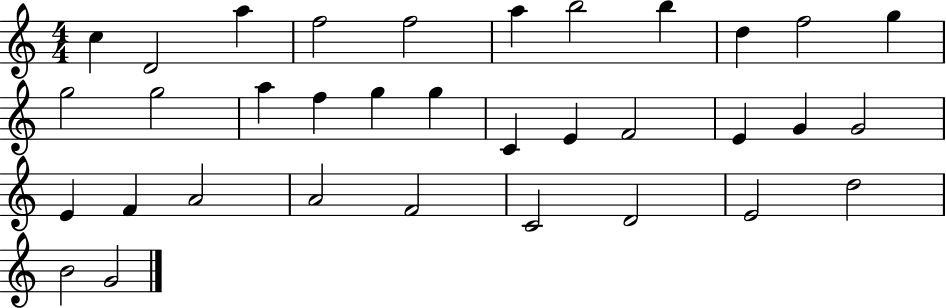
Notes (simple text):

C5/q D4/h A5/q F5/h F5/h A5/q B5/h B5/q D5/q F5/h G5/q G5/h G5/h A5/q F5/q G5/q G5/q C4/q E4/q F4/h E4/q G4/q G4/h E4/q F4/q A4/h A4/h F4/h C4/h D4/h E4/h D5/h B4/h G4/h